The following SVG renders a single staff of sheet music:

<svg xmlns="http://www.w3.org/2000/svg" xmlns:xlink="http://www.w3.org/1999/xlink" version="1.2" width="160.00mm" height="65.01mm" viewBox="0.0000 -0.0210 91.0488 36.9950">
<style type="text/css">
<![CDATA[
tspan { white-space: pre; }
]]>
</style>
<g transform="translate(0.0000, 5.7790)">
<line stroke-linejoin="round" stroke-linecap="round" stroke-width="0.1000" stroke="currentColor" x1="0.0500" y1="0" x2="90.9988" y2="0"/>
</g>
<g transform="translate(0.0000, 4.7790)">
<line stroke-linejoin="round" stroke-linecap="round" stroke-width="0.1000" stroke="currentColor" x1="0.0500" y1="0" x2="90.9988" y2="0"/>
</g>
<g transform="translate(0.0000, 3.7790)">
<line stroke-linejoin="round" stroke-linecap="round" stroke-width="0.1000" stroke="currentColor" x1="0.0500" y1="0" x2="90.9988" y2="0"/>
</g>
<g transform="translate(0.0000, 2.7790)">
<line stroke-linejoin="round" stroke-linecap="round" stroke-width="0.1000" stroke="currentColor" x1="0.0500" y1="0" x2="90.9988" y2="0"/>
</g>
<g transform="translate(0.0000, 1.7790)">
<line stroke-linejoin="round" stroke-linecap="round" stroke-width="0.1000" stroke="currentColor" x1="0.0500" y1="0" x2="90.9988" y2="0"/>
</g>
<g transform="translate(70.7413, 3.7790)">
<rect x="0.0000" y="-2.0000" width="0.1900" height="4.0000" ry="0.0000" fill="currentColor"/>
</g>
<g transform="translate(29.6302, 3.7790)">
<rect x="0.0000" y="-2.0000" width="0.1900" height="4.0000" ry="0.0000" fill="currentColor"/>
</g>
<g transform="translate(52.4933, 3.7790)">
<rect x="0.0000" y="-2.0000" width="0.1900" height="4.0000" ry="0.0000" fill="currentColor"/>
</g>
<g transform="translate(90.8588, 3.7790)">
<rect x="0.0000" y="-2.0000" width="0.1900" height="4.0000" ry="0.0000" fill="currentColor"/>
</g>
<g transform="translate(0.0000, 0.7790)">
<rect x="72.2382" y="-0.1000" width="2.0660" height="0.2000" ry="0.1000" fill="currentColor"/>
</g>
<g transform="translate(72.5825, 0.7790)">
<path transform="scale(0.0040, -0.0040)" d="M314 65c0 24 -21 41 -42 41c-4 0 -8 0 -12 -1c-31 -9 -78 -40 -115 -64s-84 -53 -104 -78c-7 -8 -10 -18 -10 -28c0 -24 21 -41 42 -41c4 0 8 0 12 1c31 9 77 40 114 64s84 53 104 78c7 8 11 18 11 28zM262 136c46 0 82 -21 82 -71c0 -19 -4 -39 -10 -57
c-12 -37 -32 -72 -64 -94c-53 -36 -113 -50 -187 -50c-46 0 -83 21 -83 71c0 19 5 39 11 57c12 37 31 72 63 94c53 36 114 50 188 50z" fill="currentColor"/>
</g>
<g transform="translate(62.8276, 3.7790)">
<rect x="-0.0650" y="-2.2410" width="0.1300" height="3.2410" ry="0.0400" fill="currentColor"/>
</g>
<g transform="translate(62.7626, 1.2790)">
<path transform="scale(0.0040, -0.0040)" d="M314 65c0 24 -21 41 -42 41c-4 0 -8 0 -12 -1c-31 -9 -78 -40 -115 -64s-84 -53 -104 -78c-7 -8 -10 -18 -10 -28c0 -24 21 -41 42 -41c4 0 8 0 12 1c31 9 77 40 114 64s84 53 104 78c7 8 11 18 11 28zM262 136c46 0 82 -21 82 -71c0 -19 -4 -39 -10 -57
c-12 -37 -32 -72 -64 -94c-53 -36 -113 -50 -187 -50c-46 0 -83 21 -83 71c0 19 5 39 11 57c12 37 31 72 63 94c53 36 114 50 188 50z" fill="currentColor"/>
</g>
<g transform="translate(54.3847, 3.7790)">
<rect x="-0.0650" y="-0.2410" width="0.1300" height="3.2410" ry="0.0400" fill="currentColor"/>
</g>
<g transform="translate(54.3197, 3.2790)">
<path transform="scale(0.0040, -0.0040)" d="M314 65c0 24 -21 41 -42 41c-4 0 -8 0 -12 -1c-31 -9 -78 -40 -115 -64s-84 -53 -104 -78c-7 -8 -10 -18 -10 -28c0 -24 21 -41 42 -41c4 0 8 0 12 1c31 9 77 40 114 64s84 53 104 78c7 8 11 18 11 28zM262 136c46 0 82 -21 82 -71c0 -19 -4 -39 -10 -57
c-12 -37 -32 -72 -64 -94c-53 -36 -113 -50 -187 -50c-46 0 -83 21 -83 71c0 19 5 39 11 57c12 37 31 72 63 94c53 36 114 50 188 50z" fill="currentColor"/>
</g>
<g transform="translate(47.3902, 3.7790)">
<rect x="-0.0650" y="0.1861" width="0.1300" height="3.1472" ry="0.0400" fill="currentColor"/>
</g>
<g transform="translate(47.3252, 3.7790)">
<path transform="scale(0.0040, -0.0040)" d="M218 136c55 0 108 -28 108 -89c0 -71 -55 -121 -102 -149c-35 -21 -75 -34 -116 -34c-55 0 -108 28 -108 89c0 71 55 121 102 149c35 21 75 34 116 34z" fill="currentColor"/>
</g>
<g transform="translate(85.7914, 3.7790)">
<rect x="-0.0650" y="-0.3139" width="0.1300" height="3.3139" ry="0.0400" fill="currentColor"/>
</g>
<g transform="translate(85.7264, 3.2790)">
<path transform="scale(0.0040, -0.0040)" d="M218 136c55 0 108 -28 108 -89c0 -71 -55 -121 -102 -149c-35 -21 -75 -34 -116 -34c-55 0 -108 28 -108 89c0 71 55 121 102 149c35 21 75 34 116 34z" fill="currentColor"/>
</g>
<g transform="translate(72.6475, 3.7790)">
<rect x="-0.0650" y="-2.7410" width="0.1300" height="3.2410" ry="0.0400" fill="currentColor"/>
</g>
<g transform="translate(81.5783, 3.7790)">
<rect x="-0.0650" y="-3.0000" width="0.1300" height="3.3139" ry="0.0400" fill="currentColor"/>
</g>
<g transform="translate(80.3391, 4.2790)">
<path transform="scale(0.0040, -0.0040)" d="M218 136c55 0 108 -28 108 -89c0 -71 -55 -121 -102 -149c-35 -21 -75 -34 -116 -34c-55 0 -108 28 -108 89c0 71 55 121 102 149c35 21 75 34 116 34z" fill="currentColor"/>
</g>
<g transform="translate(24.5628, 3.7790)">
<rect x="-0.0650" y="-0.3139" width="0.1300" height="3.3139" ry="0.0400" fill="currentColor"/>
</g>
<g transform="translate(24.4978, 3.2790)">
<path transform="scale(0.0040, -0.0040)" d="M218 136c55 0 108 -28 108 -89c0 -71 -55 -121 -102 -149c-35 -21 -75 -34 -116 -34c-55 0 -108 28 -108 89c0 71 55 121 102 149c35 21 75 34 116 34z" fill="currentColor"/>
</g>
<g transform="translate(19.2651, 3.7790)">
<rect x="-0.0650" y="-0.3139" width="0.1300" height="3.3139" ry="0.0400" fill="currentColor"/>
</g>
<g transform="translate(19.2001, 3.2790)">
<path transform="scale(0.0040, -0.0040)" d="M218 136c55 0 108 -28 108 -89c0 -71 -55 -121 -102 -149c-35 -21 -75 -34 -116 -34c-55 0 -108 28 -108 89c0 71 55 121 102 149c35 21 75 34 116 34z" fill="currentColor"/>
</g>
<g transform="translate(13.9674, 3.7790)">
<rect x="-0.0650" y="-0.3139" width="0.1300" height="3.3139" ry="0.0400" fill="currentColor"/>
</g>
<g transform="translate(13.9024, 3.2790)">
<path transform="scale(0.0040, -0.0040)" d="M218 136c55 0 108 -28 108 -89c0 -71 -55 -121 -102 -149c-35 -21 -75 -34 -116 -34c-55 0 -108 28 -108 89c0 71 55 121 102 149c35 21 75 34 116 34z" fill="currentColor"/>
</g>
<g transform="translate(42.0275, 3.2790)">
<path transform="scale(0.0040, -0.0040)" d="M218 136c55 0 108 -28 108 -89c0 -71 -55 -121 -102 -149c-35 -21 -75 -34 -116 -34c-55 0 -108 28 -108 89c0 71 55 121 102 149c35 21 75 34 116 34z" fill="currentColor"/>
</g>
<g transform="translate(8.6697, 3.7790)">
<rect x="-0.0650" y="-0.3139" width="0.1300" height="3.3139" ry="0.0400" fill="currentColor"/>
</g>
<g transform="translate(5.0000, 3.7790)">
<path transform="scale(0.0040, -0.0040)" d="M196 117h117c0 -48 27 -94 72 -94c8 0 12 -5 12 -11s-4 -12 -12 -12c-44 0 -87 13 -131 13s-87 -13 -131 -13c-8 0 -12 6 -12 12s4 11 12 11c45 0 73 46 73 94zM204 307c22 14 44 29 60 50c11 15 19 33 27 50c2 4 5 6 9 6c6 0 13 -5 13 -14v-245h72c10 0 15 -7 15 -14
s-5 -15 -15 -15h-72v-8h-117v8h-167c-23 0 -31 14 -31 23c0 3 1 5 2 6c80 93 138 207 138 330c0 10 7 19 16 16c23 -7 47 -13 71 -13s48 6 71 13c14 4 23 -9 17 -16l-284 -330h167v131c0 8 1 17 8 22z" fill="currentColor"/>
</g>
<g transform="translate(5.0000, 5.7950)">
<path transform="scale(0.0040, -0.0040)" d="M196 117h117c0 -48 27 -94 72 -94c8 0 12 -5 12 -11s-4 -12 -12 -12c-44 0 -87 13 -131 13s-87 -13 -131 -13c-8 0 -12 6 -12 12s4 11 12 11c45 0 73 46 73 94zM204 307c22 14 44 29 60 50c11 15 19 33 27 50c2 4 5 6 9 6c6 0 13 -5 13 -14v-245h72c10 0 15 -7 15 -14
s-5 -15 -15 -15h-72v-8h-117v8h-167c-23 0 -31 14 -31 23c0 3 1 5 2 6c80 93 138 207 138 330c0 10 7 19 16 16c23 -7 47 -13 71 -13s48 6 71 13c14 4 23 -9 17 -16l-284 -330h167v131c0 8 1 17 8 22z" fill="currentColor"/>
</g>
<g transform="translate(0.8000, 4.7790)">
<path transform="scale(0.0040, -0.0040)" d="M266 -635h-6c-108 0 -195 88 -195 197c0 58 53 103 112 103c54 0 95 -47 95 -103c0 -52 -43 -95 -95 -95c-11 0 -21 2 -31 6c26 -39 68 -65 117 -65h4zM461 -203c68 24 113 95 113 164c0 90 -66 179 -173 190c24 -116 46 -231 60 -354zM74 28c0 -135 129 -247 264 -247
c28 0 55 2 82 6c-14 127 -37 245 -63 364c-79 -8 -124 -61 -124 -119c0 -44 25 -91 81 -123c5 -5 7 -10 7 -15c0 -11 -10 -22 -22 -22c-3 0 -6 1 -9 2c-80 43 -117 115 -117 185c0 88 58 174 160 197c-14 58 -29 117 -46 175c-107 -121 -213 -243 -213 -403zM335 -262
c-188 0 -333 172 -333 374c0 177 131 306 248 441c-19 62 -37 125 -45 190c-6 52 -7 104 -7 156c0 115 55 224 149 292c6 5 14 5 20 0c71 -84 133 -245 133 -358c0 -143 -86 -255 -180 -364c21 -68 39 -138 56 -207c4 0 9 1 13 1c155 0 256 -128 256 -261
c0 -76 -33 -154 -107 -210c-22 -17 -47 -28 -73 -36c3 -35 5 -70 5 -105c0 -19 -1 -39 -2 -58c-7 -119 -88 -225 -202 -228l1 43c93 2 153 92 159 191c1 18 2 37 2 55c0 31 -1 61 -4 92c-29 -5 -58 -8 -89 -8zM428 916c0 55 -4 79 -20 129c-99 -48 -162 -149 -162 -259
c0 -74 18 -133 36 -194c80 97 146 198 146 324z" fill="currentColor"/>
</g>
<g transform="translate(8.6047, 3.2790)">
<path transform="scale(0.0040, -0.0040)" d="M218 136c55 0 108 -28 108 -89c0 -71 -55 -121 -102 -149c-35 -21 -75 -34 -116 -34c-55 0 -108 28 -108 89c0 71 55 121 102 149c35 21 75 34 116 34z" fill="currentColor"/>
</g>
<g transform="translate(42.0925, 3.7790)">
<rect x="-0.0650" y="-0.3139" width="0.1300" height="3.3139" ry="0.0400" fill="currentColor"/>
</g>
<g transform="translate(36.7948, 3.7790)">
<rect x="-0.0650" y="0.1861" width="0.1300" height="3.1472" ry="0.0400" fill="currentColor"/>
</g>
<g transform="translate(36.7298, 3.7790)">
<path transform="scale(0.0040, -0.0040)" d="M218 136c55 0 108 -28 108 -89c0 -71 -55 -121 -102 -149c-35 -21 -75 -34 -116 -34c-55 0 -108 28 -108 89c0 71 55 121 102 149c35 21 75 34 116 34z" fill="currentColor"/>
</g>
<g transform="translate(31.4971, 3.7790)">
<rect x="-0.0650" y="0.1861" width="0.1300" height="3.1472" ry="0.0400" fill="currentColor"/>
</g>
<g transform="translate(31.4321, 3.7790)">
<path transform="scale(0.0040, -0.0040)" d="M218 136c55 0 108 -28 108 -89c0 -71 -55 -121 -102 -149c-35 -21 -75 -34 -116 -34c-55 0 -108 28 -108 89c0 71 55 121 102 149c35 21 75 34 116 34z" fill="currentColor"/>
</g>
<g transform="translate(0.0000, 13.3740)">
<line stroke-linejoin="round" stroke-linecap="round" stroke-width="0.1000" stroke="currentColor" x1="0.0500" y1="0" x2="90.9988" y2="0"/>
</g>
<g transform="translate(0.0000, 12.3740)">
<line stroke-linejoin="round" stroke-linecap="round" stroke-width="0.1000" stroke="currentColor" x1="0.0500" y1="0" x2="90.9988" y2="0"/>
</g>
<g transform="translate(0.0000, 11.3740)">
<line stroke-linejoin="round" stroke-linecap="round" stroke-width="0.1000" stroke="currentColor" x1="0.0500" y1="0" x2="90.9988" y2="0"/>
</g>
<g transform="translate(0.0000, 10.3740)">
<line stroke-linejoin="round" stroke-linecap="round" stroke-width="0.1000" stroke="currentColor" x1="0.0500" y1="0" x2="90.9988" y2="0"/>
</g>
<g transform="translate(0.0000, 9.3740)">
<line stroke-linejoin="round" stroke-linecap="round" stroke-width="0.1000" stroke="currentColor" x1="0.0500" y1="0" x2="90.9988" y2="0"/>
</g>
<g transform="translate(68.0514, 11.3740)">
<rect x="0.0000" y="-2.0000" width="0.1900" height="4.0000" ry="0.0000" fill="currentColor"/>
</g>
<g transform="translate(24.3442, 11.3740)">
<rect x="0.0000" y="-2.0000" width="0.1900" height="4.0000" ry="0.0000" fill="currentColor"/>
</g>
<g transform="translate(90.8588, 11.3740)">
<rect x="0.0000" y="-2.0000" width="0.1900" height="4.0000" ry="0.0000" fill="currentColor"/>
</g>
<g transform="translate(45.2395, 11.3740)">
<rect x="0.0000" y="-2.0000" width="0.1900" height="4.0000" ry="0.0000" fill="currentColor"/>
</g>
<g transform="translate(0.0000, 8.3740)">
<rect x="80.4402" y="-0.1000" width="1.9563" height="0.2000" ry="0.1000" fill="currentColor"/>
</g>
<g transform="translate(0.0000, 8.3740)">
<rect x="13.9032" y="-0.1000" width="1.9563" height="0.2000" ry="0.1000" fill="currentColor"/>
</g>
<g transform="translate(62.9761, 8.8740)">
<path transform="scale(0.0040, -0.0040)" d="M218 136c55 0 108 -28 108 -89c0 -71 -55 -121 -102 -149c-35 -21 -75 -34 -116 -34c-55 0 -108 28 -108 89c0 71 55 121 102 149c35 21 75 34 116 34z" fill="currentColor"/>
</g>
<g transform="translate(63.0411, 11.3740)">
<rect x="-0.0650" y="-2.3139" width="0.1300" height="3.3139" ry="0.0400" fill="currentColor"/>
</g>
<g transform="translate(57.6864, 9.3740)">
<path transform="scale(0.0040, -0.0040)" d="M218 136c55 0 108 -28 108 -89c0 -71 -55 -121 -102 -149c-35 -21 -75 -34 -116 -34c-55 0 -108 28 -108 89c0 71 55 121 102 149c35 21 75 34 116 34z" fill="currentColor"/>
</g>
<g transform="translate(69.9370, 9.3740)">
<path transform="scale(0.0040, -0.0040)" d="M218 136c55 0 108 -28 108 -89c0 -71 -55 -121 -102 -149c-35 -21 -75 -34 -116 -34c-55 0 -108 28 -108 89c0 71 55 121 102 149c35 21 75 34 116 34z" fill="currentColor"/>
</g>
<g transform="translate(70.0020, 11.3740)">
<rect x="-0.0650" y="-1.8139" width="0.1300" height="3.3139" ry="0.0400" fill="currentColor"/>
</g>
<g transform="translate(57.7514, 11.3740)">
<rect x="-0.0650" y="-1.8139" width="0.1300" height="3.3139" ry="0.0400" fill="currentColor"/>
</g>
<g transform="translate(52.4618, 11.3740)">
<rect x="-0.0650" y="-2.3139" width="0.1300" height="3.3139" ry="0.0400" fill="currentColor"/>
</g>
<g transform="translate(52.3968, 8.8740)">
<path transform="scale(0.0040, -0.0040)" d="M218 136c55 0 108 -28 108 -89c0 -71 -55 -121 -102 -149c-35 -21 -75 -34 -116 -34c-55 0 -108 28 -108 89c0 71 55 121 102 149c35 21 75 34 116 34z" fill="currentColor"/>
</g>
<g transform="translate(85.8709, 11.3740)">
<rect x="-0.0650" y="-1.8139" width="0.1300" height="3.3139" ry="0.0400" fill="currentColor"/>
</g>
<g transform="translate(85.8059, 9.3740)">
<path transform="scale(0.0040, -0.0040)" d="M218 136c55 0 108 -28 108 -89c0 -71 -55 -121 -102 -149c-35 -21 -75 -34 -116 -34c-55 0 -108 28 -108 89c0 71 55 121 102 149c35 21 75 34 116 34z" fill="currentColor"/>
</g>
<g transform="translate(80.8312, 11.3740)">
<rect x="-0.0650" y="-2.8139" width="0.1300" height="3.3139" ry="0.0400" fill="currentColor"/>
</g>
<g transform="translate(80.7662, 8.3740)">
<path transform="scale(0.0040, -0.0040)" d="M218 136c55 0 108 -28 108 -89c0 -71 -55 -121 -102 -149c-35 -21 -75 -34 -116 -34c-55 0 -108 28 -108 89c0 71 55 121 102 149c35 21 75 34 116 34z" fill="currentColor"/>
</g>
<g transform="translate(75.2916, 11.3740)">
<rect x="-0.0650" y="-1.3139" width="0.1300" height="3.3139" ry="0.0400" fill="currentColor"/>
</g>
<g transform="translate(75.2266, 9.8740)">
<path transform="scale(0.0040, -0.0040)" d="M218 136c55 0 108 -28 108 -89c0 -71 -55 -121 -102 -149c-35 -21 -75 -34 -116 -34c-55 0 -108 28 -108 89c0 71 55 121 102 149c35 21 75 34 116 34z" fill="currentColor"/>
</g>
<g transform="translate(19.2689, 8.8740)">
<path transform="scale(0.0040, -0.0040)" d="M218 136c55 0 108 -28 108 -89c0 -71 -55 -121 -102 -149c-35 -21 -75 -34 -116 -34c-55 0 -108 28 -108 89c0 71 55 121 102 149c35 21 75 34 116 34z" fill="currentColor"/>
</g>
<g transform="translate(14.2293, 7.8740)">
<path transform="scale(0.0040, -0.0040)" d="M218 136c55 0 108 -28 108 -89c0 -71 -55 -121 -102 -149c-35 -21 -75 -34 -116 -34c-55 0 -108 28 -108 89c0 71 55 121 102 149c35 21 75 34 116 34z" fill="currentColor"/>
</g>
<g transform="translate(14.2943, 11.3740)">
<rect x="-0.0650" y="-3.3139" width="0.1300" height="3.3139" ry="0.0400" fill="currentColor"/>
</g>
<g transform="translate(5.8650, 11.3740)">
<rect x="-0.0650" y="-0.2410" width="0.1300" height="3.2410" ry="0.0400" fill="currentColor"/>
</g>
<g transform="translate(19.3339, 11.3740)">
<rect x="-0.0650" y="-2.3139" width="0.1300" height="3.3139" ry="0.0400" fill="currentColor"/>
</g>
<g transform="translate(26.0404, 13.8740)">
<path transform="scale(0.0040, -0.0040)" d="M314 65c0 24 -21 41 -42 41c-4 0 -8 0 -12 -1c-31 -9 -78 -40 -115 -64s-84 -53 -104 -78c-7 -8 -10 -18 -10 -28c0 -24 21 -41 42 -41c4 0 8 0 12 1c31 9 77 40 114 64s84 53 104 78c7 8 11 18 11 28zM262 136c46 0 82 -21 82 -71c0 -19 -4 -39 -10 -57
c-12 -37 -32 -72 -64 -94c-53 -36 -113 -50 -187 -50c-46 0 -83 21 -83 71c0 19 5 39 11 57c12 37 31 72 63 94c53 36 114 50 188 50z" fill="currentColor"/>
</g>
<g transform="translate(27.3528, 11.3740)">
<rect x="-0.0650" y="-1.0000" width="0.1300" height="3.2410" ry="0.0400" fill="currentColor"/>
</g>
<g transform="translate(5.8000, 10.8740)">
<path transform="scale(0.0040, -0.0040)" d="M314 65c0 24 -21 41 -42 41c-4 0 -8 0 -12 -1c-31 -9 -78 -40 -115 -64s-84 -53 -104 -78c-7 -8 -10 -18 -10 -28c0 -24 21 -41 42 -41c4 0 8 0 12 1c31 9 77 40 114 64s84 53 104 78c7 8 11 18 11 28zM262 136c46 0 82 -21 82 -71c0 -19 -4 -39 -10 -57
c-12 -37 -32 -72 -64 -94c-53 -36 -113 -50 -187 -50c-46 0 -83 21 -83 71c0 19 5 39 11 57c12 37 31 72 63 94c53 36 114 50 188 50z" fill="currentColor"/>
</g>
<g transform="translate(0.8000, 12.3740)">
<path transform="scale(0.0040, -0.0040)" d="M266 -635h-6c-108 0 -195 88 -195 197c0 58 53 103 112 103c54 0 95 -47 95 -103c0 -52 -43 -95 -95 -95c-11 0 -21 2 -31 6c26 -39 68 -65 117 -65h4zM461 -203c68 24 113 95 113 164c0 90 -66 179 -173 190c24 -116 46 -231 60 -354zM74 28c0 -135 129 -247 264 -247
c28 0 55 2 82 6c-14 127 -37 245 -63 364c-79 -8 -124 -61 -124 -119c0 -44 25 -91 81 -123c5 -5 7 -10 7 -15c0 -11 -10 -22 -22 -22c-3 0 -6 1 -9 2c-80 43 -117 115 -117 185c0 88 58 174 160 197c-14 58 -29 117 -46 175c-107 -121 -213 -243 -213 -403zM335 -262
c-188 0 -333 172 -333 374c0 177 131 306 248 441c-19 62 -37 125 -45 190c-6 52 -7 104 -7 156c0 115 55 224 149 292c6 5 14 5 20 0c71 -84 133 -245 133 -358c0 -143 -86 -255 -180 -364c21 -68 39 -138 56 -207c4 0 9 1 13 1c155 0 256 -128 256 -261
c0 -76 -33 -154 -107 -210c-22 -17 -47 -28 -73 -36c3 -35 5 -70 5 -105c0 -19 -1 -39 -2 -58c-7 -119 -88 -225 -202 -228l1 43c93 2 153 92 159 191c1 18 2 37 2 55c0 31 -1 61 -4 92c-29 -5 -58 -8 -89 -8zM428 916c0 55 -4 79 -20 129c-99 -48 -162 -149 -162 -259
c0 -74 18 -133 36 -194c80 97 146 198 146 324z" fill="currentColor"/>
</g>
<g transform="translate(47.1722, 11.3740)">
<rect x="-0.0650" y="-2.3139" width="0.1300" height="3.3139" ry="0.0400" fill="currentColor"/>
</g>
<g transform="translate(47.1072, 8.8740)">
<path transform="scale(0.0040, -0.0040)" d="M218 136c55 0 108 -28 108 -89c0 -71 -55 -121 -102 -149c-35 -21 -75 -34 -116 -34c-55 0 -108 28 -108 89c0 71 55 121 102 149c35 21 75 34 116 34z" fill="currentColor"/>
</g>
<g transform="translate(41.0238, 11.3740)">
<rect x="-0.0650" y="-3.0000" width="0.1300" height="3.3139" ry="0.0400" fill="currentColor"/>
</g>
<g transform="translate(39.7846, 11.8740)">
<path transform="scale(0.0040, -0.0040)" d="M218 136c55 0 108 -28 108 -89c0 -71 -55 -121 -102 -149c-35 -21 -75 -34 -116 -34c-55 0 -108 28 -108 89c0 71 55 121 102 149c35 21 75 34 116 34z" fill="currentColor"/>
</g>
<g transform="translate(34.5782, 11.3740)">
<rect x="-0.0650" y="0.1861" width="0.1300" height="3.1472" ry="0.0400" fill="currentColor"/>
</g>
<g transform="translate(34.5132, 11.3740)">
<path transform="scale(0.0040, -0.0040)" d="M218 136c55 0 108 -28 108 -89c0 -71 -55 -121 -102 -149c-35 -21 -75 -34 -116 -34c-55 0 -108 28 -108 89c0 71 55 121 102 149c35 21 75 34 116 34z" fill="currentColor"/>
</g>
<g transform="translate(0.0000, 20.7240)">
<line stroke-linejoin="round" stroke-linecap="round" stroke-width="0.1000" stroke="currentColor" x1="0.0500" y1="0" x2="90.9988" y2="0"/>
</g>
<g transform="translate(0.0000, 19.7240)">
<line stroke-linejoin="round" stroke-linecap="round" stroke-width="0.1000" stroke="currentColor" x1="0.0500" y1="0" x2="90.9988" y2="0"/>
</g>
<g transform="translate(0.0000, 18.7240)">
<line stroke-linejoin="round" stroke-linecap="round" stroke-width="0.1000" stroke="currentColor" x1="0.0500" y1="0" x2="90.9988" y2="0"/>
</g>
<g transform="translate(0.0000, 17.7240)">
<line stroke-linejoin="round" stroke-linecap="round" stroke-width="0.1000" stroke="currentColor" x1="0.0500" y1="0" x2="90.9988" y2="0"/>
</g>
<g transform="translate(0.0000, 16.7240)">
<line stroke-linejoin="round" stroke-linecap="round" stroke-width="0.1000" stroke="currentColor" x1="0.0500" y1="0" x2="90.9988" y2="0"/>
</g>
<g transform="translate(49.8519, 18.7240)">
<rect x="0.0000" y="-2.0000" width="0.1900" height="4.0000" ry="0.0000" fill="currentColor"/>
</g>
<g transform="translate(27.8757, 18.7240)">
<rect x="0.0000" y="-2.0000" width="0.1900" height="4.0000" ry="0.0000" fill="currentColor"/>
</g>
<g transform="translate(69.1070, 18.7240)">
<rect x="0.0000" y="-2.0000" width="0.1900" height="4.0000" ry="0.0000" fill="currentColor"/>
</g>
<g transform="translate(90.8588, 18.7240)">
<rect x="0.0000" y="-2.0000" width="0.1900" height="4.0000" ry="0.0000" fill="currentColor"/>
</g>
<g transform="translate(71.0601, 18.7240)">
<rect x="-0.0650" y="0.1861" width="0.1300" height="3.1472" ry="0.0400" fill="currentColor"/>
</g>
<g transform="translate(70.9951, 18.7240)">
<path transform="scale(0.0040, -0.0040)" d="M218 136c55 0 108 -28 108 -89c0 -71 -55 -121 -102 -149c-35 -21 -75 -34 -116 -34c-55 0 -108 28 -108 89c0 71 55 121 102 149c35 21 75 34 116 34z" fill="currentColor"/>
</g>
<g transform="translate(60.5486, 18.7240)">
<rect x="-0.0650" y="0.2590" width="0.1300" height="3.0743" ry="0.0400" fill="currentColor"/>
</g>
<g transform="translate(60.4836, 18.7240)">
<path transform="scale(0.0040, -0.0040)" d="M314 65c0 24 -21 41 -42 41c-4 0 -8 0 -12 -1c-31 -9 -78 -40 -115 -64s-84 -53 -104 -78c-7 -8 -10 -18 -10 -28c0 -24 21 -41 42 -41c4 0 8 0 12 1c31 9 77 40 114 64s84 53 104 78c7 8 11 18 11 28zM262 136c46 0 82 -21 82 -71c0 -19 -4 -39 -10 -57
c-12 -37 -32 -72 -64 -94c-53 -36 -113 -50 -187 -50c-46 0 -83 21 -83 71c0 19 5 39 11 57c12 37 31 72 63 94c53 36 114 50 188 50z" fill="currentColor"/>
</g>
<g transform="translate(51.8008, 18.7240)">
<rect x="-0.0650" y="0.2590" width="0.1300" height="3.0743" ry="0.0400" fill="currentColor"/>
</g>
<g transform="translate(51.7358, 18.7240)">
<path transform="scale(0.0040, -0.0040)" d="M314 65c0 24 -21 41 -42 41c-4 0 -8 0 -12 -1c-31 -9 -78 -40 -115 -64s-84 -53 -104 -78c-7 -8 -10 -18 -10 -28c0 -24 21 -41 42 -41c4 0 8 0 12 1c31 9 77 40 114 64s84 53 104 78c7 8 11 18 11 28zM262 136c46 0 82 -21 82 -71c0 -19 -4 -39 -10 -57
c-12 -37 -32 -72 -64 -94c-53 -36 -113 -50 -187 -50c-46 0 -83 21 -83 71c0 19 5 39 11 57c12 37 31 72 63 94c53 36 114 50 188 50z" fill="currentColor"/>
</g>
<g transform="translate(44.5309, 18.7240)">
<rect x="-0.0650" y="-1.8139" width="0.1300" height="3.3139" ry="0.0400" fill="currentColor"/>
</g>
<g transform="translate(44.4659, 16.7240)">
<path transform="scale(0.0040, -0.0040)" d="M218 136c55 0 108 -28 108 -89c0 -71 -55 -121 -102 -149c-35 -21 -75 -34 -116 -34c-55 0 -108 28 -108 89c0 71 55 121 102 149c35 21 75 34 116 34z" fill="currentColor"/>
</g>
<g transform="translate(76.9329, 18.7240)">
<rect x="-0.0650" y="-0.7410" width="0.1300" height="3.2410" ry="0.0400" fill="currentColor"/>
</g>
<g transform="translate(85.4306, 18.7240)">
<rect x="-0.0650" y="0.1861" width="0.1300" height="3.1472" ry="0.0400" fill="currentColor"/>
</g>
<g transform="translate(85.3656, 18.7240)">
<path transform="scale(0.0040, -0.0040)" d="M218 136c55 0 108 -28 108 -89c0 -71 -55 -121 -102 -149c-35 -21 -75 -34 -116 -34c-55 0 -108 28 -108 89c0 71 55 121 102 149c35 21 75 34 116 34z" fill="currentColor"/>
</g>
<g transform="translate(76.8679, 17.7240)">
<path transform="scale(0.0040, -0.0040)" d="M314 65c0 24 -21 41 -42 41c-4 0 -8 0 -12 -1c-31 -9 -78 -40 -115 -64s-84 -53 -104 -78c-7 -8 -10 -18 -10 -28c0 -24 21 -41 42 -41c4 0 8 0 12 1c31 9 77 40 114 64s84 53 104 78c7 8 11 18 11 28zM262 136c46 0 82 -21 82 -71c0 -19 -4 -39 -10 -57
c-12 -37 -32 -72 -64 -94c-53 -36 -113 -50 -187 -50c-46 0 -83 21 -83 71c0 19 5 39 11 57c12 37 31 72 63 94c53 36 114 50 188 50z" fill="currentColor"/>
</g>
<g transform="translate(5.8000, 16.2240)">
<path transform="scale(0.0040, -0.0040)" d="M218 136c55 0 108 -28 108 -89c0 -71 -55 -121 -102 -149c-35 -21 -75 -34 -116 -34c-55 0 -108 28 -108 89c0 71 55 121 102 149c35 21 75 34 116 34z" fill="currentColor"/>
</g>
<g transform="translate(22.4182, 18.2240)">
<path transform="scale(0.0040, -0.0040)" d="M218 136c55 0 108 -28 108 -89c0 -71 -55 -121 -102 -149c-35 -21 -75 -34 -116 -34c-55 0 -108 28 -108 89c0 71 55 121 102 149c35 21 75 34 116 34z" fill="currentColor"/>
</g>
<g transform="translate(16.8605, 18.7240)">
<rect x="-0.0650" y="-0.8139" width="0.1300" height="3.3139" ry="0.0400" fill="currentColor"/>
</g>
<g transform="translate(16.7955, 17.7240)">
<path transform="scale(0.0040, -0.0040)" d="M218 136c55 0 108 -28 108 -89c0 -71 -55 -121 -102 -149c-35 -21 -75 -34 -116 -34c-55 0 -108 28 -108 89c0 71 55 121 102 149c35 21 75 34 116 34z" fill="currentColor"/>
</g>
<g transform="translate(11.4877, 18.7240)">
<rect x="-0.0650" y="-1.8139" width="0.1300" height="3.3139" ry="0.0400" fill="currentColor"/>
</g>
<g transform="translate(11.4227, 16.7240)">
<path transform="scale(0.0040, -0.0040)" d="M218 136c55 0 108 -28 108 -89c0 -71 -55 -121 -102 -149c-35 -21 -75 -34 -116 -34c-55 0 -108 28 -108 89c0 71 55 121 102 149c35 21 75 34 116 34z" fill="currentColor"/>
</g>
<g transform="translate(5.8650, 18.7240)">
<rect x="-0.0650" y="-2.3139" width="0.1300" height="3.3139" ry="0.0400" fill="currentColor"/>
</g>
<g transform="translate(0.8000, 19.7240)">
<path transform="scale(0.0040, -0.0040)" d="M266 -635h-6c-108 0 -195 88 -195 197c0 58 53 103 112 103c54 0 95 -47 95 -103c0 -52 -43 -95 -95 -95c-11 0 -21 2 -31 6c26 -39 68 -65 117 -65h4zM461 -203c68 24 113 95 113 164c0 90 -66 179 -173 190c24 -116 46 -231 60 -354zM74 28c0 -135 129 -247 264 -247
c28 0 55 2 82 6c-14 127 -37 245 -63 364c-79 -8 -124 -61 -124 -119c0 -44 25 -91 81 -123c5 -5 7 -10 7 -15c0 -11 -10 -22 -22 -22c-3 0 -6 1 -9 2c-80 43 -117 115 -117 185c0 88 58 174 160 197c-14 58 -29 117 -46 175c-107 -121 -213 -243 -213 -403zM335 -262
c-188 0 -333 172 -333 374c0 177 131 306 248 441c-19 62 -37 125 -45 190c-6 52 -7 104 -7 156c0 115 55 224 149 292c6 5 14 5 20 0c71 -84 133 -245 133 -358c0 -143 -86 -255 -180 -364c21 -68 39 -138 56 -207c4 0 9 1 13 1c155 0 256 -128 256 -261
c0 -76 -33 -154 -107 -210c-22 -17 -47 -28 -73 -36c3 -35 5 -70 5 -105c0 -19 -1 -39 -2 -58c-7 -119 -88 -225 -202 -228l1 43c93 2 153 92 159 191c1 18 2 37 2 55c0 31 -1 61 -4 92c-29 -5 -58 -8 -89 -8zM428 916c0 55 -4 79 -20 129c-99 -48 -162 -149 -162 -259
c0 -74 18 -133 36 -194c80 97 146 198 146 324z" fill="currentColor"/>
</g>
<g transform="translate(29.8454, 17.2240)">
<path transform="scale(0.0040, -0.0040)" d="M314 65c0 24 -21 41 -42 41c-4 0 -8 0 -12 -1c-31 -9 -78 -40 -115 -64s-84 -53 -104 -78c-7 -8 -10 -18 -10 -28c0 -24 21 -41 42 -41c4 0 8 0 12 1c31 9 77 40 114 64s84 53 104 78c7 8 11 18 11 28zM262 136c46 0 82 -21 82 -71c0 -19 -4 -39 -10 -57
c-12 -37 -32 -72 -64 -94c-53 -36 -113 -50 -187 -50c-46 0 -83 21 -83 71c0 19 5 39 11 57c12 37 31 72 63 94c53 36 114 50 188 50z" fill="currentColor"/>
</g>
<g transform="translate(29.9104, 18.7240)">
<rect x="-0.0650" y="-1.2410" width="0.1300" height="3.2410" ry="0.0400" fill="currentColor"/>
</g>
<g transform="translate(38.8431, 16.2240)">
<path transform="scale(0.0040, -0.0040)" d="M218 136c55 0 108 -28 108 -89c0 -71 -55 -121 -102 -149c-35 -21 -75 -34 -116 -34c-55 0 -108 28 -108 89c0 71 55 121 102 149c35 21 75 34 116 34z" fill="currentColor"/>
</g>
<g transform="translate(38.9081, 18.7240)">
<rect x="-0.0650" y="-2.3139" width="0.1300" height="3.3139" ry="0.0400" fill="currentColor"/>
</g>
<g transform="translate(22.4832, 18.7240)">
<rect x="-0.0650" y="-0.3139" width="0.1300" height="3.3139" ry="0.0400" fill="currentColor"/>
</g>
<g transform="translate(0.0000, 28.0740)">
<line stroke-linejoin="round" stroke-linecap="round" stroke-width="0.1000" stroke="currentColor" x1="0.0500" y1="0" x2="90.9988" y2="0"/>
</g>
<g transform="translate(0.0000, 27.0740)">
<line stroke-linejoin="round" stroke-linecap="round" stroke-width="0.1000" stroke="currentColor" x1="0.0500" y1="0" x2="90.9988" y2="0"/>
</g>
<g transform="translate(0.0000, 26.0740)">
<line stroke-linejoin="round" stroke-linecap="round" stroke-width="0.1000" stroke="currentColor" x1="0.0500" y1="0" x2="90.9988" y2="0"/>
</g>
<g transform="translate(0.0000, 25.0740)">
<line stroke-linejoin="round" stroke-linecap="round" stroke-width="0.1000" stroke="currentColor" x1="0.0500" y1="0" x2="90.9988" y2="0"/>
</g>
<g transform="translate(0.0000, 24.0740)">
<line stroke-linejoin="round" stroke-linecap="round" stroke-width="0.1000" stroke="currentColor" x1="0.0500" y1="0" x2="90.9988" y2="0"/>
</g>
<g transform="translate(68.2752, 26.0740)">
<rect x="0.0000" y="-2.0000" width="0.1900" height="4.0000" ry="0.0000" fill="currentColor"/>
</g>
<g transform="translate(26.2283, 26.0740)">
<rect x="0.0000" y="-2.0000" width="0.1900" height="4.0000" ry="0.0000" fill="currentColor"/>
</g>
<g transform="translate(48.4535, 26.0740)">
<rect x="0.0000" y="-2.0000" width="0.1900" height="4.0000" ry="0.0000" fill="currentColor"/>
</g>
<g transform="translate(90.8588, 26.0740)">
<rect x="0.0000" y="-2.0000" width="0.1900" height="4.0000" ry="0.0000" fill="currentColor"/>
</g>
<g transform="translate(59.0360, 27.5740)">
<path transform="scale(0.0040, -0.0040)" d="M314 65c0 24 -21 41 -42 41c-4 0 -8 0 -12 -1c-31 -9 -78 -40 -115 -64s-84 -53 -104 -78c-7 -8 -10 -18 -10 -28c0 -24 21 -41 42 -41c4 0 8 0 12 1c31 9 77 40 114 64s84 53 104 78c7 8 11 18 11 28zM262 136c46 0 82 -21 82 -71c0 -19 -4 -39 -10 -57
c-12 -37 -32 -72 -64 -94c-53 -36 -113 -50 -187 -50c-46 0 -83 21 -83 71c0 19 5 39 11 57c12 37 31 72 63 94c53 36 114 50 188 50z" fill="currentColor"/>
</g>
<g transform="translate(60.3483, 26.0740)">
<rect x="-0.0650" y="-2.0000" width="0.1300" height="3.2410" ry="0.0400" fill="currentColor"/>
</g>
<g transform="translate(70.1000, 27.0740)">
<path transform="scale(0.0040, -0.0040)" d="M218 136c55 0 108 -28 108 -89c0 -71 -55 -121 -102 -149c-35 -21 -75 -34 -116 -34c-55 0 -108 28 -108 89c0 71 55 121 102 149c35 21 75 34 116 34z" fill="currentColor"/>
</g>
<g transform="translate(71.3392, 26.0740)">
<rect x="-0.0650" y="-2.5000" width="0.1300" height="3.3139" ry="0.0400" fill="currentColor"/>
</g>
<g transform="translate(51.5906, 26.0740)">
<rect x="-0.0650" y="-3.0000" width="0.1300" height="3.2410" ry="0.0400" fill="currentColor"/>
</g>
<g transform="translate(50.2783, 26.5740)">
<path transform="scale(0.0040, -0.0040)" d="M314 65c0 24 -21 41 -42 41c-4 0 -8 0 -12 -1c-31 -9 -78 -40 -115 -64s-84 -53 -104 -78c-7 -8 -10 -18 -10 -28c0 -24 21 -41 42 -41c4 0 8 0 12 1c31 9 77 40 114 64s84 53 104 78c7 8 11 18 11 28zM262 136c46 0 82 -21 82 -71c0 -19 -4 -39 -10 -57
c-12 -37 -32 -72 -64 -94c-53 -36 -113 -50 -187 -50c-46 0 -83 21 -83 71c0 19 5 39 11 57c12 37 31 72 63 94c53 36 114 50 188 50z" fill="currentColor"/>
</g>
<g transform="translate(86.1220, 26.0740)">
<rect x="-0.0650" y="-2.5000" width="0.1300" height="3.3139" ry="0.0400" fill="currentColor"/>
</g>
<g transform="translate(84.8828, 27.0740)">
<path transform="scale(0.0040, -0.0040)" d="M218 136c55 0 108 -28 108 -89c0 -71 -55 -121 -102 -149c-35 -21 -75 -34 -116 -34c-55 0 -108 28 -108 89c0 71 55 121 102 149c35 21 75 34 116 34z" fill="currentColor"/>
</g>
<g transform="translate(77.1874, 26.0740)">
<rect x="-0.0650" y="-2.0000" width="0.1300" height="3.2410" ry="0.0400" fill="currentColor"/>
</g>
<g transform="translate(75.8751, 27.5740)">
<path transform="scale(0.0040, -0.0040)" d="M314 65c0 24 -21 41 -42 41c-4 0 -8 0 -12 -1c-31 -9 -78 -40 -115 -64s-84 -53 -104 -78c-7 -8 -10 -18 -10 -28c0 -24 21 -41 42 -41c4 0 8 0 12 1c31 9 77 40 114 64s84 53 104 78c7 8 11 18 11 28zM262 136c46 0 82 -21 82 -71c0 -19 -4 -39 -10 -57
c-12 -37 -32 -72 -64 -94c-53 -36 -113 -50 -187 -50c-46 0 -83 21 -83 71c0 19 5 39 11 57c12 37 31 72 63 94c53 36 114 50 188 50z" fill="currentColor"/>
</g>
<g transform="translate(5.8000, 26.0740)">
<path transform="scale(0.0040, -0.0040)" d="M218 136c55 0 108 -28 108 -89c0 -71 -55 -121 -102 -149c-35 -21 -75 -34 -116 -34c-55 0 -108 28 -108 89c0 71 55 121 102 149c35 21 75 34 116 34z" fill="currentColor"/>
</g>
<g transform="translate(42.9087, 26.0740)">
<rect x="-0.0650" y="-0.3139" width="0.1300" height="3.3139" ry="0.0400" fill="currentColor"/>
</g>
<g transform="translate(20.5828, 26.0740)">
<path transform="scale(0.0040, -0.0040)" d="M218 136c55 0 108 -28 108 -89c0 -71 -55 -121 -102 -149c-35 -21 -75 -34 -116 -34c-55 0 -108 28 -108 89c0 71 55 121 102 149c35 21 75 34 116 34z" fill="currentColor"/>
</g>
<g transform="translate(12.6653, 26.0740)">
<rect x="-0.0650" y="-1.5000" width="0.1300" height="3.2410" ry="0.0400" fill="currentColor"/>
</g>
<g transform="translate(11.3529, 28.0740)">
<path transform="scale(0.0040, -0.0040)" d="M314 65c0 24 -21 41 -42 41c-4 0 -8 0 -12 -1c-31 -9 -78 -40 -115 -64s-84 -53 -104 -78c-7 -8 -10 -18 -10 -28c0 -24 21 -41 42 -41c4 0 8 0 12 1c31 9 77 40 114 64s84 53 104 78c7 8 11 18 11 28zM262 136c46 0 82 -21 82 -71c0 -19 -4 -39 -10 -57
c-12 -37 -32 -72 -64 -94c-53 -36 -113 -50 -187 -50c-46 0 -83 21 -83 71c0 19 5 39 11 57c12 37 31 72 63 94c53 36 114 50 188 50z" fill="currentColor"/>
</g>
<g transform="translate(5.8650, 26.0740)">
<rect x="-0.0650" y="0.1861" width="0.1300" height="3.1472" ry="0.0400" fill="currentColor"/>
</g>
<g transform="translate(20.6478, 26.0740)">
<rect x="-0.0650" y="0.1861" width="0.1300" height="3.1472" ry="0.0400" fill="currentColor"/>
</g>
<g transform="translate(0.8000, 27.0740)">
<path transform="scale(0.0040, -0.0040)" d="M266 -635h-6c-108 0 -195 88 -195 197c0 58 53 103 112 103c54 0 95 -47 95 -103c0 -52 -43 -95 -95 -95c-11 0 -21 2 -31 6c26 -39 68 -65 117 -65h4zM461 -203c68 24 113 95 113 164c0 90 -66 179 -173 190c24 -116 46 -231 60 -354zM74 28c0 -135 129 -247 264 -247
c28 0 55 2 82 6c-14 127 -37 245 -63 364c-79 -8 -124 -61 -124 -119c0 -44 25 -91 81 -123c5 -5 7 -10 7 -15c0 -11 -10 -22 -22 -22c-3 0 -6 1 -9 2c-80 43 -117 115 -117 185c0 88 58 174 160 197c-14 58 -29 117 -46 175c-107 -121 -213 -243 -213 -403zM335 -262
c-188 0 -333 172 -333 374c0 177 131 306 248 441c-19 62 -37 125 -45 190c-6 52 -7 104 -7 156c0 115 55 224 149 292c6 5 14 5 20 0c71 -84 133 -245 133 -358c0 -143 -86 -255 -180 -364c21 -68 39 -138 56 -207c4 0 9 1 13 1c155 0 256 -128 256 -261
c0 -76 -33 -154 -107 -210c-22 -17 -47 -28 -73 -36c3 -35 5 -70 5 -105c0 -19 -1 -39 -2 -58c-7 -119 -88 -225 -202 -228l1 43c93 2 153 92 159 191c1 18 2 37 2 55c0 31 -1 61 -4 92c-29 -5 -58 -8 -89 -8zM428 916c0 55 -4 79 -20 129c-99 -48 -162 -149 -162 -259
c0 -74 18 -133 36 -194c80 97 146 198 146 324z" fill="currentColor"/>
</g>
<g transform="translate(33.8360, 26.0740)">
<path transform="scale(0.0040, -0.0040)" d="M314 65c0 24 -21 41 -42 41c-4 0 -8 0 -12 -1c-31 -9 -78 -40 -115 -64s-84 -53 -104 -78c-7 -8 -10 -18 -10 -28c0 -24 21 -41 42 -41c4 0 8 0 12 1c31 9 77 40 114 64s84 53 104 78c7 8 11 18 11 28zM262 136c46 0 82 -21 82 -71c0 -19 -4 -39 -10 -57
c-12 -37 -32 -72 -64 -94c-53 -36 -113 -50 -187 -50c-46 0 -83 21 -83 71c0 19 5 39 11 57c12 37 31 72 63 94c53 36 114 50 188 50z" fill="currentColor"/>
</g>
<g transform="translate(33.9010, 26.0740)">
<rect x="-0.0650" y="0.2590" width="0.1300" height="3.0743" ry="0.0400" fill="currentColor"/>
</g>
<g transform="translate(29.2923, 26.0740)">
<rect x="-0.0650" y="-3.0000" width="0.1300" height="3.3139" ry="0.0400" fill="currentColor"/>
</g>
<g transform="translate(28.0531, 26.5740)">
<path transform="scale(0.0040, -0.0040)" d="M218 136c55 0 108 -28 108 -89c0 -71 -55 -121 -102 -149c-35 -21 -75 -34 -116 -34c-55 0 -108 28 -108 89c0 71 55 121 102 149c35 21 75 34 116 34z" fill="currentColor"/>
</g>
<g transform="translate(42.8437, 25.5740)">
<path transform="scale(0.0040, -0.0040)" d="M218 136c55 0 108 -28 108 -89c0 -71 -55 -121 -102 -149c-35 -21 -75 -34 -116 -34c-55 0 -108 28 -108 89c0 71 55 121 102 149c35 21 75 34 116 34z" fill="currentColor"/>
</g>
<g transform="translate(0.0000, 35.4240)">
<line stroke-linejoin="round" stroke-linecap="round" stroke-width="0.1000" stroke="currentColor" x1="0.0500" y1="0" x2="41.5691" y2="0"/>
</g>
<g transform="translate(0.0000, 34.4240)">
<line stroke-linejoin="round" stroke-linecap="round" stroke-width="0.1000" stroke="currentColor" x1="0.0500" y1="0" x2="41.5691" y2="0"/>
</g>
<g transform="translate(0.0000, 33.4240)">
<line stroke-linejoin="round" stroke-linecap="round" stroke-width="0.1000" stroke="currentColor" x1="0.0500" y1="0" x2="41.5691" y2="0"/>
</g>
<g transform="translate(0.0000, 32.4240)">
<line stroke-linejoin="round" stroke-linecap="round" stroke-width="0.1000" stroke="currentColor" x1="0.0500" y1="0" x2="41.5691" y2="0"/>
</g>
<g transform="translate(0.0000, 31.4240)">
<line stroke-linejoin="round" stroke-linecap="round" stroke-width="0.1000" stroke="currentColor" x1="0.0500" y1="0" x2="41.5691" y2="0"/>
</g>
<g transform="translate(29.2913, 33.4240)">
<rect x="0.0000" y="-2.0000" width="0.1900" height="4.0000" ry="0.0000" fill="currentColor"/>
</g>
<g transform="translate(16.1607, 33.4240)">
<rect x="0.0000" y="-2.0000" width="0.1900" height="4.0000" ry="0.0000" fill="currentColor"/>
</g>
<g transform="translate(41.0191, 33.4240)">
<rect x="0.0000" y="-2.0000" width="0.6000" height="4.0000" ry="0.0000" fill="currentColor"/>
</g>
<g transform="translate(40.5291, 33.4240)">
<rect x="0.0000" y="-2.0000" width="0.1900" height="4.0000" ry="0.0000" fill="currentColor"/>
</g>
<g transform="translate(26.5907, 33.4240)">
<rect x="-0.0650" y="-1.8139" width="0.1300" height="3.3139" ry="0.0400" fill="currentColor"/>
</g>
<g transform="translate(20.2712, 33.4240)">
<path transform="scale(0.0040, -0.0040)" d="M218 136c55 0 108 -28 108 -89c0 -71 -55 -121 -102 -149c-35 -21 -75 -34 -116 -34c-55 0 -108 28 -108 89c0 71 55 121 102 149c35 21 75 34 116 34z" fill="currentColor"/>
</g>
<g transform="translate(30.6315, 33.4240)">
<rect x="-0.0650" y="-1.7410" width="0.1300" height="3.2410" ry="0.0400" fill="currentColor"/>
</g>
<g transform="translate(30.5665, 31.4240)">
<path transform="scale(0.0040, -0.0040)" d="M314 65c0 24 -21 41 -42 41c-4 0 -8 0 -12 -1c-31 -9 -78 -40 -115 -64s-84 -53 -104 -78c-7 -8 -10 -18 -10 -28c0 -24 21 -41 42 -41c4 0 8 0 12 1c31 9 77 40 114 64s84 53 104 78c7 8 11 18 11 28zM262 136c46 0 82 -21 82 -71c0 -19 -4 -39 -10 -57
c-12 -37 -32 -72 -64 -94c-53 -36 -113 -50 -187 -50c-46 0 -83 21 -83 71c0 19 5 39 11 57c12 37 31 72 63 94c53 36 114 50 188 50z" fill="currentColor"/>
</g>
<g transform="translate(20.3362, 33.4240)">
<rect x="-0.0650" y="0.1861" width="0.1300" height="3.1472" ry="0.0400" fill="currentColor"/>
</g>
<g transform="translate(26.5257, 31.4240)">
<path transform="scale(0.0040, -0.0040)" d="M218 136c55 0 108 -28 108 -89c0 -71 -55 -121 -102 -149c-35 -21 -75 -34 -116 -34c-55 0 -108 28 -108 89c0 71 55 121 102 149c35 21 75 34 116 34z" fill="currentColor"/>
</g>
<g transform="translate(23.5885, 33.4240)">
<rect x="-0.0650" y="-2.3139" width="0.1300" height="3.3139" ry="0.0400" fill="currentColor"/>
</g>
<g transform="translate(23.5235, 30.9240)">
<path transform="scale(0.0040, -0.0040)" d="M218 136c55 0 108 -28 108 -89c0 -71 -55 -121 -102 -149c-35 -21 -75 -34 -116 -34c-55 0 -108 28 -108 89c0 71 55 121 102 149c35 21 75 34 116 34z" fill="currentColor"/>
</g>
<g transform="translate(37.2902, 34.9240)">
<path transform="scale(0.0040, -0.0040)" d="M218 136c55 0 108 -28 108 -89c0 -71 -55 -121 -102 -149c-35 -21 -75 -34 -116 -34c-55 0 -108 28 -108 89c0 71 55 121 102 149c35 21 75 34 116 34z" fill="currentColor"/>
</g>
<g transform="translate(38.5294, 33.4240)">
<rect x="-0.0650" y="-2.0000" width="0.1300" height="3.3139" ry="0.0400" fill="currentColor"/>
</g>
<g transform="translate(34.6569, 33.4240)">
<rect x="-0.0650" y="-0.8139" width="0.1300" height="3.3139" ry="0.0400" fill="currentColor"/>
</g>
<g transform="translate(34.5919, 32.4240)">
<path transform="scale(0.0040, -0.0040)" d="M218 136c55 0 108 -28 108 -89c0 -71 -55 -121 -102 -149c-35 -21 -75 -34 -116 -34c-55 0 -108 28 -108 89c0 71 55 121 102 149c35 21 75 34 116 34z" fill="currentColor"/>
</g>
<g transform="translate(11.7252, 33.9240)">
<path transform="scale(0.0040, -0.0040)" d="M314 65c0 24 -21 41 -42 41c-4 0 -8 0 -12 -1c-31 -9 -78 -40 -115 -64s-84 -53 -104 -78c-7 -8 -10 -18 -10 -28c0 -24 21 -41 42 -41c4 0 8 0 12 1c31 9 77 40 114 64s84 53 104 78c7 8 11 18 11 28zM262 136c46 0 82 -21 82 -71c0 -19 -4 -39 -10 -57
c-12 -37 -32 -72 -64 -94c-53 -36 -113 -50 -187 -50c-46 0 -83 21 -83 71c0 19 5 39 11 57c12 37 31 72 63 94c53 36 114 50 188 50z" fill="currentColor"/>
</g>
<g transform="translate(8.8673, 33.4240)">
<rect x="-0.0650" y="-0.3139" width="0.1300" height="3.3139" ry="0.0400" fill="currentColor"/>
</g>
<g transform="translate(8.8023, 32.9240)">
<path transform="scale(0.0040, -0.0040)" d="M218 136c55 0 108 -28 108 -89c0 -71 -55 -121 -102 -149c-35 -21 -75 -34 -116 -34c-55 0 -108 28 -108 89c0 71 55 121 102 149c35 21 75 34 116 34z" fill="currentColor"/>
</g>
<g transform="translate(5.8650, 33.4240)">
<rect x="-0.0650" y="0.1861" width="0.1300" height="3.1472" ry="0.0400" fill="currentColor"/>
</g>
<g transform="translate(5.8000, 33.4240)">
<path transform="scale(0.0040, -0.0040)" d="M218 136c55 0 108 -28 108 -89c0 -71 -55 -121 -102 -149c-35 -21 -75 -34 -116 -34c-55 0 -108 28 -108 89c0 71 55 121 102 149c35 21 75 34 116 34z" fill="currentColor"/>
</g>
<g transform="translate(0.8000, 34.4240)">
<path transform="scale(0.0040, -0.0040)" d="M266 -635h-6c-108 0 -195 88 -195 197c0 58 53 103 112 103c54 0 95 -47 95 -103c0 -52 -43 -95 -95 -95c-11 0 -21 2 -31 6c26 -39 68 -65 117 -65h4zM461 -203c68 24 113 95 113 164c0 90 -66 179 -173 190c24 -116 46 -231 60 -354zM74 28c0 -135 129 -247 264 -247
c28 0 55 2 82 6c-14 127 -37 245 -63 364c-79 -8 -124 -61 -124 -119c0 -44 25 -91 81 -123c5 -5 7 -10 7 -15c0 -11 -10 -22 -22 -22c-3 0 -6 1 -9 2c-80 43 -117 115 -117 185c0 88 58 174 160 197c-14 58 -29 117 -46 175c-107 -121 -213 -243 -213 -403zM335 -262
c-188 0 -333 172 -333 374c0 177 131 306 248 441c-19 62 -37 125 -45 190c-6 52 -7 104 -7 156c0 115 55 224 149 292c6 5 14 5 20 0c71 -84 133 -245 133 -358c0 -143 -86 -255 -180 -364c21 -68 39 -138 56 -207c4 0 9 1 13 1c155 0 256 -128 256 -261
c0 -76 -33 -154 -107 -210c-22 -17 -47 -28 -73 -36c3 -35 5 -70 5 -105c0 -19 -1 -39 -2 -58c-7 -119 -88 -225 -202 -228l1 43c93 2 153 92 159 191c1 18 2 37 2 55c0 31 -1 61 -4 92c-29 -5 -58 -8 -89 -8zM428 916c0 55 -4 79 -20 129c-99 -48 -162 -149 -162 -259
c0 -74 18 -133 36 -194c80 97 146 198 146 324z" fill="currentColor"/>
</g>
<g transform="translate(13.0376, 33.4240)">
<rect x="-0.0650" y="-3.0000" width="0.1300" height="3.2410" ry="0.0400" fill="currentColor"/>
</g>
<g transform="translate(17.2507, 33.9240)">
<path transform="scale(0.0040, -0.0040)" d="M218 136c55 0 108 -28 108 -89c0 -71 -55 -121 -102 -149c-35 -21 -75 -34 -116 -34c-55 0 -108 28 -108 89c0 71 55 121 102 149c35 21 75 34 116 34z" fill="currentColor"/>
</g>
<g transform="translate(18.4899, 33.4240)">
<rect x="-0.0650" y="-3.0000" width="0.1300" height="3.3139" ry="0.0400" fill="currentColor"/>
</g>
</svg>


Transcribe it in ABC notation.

X:1
T:
M:4/4
L:1/8
K:C
c2 c2 c2 c2 | B2 B2 c2 B2 | c4 g4 | a4 A2 c2 |
c4 b2 g2 | D4 B2 A2 | g2 g2 f2 g2 | f2 e2 a2 f2 |
g2 f2 d2 c2 | e4 g2 f2 | B4 B4 | B2 d4 B2 |
B2 E4 B2 | A2 B4 c2 | A4 F4 | G2 F4 G2 |
B2 c2 A4 | A2 B2 g2 f2 | f4 d2 F2 |]